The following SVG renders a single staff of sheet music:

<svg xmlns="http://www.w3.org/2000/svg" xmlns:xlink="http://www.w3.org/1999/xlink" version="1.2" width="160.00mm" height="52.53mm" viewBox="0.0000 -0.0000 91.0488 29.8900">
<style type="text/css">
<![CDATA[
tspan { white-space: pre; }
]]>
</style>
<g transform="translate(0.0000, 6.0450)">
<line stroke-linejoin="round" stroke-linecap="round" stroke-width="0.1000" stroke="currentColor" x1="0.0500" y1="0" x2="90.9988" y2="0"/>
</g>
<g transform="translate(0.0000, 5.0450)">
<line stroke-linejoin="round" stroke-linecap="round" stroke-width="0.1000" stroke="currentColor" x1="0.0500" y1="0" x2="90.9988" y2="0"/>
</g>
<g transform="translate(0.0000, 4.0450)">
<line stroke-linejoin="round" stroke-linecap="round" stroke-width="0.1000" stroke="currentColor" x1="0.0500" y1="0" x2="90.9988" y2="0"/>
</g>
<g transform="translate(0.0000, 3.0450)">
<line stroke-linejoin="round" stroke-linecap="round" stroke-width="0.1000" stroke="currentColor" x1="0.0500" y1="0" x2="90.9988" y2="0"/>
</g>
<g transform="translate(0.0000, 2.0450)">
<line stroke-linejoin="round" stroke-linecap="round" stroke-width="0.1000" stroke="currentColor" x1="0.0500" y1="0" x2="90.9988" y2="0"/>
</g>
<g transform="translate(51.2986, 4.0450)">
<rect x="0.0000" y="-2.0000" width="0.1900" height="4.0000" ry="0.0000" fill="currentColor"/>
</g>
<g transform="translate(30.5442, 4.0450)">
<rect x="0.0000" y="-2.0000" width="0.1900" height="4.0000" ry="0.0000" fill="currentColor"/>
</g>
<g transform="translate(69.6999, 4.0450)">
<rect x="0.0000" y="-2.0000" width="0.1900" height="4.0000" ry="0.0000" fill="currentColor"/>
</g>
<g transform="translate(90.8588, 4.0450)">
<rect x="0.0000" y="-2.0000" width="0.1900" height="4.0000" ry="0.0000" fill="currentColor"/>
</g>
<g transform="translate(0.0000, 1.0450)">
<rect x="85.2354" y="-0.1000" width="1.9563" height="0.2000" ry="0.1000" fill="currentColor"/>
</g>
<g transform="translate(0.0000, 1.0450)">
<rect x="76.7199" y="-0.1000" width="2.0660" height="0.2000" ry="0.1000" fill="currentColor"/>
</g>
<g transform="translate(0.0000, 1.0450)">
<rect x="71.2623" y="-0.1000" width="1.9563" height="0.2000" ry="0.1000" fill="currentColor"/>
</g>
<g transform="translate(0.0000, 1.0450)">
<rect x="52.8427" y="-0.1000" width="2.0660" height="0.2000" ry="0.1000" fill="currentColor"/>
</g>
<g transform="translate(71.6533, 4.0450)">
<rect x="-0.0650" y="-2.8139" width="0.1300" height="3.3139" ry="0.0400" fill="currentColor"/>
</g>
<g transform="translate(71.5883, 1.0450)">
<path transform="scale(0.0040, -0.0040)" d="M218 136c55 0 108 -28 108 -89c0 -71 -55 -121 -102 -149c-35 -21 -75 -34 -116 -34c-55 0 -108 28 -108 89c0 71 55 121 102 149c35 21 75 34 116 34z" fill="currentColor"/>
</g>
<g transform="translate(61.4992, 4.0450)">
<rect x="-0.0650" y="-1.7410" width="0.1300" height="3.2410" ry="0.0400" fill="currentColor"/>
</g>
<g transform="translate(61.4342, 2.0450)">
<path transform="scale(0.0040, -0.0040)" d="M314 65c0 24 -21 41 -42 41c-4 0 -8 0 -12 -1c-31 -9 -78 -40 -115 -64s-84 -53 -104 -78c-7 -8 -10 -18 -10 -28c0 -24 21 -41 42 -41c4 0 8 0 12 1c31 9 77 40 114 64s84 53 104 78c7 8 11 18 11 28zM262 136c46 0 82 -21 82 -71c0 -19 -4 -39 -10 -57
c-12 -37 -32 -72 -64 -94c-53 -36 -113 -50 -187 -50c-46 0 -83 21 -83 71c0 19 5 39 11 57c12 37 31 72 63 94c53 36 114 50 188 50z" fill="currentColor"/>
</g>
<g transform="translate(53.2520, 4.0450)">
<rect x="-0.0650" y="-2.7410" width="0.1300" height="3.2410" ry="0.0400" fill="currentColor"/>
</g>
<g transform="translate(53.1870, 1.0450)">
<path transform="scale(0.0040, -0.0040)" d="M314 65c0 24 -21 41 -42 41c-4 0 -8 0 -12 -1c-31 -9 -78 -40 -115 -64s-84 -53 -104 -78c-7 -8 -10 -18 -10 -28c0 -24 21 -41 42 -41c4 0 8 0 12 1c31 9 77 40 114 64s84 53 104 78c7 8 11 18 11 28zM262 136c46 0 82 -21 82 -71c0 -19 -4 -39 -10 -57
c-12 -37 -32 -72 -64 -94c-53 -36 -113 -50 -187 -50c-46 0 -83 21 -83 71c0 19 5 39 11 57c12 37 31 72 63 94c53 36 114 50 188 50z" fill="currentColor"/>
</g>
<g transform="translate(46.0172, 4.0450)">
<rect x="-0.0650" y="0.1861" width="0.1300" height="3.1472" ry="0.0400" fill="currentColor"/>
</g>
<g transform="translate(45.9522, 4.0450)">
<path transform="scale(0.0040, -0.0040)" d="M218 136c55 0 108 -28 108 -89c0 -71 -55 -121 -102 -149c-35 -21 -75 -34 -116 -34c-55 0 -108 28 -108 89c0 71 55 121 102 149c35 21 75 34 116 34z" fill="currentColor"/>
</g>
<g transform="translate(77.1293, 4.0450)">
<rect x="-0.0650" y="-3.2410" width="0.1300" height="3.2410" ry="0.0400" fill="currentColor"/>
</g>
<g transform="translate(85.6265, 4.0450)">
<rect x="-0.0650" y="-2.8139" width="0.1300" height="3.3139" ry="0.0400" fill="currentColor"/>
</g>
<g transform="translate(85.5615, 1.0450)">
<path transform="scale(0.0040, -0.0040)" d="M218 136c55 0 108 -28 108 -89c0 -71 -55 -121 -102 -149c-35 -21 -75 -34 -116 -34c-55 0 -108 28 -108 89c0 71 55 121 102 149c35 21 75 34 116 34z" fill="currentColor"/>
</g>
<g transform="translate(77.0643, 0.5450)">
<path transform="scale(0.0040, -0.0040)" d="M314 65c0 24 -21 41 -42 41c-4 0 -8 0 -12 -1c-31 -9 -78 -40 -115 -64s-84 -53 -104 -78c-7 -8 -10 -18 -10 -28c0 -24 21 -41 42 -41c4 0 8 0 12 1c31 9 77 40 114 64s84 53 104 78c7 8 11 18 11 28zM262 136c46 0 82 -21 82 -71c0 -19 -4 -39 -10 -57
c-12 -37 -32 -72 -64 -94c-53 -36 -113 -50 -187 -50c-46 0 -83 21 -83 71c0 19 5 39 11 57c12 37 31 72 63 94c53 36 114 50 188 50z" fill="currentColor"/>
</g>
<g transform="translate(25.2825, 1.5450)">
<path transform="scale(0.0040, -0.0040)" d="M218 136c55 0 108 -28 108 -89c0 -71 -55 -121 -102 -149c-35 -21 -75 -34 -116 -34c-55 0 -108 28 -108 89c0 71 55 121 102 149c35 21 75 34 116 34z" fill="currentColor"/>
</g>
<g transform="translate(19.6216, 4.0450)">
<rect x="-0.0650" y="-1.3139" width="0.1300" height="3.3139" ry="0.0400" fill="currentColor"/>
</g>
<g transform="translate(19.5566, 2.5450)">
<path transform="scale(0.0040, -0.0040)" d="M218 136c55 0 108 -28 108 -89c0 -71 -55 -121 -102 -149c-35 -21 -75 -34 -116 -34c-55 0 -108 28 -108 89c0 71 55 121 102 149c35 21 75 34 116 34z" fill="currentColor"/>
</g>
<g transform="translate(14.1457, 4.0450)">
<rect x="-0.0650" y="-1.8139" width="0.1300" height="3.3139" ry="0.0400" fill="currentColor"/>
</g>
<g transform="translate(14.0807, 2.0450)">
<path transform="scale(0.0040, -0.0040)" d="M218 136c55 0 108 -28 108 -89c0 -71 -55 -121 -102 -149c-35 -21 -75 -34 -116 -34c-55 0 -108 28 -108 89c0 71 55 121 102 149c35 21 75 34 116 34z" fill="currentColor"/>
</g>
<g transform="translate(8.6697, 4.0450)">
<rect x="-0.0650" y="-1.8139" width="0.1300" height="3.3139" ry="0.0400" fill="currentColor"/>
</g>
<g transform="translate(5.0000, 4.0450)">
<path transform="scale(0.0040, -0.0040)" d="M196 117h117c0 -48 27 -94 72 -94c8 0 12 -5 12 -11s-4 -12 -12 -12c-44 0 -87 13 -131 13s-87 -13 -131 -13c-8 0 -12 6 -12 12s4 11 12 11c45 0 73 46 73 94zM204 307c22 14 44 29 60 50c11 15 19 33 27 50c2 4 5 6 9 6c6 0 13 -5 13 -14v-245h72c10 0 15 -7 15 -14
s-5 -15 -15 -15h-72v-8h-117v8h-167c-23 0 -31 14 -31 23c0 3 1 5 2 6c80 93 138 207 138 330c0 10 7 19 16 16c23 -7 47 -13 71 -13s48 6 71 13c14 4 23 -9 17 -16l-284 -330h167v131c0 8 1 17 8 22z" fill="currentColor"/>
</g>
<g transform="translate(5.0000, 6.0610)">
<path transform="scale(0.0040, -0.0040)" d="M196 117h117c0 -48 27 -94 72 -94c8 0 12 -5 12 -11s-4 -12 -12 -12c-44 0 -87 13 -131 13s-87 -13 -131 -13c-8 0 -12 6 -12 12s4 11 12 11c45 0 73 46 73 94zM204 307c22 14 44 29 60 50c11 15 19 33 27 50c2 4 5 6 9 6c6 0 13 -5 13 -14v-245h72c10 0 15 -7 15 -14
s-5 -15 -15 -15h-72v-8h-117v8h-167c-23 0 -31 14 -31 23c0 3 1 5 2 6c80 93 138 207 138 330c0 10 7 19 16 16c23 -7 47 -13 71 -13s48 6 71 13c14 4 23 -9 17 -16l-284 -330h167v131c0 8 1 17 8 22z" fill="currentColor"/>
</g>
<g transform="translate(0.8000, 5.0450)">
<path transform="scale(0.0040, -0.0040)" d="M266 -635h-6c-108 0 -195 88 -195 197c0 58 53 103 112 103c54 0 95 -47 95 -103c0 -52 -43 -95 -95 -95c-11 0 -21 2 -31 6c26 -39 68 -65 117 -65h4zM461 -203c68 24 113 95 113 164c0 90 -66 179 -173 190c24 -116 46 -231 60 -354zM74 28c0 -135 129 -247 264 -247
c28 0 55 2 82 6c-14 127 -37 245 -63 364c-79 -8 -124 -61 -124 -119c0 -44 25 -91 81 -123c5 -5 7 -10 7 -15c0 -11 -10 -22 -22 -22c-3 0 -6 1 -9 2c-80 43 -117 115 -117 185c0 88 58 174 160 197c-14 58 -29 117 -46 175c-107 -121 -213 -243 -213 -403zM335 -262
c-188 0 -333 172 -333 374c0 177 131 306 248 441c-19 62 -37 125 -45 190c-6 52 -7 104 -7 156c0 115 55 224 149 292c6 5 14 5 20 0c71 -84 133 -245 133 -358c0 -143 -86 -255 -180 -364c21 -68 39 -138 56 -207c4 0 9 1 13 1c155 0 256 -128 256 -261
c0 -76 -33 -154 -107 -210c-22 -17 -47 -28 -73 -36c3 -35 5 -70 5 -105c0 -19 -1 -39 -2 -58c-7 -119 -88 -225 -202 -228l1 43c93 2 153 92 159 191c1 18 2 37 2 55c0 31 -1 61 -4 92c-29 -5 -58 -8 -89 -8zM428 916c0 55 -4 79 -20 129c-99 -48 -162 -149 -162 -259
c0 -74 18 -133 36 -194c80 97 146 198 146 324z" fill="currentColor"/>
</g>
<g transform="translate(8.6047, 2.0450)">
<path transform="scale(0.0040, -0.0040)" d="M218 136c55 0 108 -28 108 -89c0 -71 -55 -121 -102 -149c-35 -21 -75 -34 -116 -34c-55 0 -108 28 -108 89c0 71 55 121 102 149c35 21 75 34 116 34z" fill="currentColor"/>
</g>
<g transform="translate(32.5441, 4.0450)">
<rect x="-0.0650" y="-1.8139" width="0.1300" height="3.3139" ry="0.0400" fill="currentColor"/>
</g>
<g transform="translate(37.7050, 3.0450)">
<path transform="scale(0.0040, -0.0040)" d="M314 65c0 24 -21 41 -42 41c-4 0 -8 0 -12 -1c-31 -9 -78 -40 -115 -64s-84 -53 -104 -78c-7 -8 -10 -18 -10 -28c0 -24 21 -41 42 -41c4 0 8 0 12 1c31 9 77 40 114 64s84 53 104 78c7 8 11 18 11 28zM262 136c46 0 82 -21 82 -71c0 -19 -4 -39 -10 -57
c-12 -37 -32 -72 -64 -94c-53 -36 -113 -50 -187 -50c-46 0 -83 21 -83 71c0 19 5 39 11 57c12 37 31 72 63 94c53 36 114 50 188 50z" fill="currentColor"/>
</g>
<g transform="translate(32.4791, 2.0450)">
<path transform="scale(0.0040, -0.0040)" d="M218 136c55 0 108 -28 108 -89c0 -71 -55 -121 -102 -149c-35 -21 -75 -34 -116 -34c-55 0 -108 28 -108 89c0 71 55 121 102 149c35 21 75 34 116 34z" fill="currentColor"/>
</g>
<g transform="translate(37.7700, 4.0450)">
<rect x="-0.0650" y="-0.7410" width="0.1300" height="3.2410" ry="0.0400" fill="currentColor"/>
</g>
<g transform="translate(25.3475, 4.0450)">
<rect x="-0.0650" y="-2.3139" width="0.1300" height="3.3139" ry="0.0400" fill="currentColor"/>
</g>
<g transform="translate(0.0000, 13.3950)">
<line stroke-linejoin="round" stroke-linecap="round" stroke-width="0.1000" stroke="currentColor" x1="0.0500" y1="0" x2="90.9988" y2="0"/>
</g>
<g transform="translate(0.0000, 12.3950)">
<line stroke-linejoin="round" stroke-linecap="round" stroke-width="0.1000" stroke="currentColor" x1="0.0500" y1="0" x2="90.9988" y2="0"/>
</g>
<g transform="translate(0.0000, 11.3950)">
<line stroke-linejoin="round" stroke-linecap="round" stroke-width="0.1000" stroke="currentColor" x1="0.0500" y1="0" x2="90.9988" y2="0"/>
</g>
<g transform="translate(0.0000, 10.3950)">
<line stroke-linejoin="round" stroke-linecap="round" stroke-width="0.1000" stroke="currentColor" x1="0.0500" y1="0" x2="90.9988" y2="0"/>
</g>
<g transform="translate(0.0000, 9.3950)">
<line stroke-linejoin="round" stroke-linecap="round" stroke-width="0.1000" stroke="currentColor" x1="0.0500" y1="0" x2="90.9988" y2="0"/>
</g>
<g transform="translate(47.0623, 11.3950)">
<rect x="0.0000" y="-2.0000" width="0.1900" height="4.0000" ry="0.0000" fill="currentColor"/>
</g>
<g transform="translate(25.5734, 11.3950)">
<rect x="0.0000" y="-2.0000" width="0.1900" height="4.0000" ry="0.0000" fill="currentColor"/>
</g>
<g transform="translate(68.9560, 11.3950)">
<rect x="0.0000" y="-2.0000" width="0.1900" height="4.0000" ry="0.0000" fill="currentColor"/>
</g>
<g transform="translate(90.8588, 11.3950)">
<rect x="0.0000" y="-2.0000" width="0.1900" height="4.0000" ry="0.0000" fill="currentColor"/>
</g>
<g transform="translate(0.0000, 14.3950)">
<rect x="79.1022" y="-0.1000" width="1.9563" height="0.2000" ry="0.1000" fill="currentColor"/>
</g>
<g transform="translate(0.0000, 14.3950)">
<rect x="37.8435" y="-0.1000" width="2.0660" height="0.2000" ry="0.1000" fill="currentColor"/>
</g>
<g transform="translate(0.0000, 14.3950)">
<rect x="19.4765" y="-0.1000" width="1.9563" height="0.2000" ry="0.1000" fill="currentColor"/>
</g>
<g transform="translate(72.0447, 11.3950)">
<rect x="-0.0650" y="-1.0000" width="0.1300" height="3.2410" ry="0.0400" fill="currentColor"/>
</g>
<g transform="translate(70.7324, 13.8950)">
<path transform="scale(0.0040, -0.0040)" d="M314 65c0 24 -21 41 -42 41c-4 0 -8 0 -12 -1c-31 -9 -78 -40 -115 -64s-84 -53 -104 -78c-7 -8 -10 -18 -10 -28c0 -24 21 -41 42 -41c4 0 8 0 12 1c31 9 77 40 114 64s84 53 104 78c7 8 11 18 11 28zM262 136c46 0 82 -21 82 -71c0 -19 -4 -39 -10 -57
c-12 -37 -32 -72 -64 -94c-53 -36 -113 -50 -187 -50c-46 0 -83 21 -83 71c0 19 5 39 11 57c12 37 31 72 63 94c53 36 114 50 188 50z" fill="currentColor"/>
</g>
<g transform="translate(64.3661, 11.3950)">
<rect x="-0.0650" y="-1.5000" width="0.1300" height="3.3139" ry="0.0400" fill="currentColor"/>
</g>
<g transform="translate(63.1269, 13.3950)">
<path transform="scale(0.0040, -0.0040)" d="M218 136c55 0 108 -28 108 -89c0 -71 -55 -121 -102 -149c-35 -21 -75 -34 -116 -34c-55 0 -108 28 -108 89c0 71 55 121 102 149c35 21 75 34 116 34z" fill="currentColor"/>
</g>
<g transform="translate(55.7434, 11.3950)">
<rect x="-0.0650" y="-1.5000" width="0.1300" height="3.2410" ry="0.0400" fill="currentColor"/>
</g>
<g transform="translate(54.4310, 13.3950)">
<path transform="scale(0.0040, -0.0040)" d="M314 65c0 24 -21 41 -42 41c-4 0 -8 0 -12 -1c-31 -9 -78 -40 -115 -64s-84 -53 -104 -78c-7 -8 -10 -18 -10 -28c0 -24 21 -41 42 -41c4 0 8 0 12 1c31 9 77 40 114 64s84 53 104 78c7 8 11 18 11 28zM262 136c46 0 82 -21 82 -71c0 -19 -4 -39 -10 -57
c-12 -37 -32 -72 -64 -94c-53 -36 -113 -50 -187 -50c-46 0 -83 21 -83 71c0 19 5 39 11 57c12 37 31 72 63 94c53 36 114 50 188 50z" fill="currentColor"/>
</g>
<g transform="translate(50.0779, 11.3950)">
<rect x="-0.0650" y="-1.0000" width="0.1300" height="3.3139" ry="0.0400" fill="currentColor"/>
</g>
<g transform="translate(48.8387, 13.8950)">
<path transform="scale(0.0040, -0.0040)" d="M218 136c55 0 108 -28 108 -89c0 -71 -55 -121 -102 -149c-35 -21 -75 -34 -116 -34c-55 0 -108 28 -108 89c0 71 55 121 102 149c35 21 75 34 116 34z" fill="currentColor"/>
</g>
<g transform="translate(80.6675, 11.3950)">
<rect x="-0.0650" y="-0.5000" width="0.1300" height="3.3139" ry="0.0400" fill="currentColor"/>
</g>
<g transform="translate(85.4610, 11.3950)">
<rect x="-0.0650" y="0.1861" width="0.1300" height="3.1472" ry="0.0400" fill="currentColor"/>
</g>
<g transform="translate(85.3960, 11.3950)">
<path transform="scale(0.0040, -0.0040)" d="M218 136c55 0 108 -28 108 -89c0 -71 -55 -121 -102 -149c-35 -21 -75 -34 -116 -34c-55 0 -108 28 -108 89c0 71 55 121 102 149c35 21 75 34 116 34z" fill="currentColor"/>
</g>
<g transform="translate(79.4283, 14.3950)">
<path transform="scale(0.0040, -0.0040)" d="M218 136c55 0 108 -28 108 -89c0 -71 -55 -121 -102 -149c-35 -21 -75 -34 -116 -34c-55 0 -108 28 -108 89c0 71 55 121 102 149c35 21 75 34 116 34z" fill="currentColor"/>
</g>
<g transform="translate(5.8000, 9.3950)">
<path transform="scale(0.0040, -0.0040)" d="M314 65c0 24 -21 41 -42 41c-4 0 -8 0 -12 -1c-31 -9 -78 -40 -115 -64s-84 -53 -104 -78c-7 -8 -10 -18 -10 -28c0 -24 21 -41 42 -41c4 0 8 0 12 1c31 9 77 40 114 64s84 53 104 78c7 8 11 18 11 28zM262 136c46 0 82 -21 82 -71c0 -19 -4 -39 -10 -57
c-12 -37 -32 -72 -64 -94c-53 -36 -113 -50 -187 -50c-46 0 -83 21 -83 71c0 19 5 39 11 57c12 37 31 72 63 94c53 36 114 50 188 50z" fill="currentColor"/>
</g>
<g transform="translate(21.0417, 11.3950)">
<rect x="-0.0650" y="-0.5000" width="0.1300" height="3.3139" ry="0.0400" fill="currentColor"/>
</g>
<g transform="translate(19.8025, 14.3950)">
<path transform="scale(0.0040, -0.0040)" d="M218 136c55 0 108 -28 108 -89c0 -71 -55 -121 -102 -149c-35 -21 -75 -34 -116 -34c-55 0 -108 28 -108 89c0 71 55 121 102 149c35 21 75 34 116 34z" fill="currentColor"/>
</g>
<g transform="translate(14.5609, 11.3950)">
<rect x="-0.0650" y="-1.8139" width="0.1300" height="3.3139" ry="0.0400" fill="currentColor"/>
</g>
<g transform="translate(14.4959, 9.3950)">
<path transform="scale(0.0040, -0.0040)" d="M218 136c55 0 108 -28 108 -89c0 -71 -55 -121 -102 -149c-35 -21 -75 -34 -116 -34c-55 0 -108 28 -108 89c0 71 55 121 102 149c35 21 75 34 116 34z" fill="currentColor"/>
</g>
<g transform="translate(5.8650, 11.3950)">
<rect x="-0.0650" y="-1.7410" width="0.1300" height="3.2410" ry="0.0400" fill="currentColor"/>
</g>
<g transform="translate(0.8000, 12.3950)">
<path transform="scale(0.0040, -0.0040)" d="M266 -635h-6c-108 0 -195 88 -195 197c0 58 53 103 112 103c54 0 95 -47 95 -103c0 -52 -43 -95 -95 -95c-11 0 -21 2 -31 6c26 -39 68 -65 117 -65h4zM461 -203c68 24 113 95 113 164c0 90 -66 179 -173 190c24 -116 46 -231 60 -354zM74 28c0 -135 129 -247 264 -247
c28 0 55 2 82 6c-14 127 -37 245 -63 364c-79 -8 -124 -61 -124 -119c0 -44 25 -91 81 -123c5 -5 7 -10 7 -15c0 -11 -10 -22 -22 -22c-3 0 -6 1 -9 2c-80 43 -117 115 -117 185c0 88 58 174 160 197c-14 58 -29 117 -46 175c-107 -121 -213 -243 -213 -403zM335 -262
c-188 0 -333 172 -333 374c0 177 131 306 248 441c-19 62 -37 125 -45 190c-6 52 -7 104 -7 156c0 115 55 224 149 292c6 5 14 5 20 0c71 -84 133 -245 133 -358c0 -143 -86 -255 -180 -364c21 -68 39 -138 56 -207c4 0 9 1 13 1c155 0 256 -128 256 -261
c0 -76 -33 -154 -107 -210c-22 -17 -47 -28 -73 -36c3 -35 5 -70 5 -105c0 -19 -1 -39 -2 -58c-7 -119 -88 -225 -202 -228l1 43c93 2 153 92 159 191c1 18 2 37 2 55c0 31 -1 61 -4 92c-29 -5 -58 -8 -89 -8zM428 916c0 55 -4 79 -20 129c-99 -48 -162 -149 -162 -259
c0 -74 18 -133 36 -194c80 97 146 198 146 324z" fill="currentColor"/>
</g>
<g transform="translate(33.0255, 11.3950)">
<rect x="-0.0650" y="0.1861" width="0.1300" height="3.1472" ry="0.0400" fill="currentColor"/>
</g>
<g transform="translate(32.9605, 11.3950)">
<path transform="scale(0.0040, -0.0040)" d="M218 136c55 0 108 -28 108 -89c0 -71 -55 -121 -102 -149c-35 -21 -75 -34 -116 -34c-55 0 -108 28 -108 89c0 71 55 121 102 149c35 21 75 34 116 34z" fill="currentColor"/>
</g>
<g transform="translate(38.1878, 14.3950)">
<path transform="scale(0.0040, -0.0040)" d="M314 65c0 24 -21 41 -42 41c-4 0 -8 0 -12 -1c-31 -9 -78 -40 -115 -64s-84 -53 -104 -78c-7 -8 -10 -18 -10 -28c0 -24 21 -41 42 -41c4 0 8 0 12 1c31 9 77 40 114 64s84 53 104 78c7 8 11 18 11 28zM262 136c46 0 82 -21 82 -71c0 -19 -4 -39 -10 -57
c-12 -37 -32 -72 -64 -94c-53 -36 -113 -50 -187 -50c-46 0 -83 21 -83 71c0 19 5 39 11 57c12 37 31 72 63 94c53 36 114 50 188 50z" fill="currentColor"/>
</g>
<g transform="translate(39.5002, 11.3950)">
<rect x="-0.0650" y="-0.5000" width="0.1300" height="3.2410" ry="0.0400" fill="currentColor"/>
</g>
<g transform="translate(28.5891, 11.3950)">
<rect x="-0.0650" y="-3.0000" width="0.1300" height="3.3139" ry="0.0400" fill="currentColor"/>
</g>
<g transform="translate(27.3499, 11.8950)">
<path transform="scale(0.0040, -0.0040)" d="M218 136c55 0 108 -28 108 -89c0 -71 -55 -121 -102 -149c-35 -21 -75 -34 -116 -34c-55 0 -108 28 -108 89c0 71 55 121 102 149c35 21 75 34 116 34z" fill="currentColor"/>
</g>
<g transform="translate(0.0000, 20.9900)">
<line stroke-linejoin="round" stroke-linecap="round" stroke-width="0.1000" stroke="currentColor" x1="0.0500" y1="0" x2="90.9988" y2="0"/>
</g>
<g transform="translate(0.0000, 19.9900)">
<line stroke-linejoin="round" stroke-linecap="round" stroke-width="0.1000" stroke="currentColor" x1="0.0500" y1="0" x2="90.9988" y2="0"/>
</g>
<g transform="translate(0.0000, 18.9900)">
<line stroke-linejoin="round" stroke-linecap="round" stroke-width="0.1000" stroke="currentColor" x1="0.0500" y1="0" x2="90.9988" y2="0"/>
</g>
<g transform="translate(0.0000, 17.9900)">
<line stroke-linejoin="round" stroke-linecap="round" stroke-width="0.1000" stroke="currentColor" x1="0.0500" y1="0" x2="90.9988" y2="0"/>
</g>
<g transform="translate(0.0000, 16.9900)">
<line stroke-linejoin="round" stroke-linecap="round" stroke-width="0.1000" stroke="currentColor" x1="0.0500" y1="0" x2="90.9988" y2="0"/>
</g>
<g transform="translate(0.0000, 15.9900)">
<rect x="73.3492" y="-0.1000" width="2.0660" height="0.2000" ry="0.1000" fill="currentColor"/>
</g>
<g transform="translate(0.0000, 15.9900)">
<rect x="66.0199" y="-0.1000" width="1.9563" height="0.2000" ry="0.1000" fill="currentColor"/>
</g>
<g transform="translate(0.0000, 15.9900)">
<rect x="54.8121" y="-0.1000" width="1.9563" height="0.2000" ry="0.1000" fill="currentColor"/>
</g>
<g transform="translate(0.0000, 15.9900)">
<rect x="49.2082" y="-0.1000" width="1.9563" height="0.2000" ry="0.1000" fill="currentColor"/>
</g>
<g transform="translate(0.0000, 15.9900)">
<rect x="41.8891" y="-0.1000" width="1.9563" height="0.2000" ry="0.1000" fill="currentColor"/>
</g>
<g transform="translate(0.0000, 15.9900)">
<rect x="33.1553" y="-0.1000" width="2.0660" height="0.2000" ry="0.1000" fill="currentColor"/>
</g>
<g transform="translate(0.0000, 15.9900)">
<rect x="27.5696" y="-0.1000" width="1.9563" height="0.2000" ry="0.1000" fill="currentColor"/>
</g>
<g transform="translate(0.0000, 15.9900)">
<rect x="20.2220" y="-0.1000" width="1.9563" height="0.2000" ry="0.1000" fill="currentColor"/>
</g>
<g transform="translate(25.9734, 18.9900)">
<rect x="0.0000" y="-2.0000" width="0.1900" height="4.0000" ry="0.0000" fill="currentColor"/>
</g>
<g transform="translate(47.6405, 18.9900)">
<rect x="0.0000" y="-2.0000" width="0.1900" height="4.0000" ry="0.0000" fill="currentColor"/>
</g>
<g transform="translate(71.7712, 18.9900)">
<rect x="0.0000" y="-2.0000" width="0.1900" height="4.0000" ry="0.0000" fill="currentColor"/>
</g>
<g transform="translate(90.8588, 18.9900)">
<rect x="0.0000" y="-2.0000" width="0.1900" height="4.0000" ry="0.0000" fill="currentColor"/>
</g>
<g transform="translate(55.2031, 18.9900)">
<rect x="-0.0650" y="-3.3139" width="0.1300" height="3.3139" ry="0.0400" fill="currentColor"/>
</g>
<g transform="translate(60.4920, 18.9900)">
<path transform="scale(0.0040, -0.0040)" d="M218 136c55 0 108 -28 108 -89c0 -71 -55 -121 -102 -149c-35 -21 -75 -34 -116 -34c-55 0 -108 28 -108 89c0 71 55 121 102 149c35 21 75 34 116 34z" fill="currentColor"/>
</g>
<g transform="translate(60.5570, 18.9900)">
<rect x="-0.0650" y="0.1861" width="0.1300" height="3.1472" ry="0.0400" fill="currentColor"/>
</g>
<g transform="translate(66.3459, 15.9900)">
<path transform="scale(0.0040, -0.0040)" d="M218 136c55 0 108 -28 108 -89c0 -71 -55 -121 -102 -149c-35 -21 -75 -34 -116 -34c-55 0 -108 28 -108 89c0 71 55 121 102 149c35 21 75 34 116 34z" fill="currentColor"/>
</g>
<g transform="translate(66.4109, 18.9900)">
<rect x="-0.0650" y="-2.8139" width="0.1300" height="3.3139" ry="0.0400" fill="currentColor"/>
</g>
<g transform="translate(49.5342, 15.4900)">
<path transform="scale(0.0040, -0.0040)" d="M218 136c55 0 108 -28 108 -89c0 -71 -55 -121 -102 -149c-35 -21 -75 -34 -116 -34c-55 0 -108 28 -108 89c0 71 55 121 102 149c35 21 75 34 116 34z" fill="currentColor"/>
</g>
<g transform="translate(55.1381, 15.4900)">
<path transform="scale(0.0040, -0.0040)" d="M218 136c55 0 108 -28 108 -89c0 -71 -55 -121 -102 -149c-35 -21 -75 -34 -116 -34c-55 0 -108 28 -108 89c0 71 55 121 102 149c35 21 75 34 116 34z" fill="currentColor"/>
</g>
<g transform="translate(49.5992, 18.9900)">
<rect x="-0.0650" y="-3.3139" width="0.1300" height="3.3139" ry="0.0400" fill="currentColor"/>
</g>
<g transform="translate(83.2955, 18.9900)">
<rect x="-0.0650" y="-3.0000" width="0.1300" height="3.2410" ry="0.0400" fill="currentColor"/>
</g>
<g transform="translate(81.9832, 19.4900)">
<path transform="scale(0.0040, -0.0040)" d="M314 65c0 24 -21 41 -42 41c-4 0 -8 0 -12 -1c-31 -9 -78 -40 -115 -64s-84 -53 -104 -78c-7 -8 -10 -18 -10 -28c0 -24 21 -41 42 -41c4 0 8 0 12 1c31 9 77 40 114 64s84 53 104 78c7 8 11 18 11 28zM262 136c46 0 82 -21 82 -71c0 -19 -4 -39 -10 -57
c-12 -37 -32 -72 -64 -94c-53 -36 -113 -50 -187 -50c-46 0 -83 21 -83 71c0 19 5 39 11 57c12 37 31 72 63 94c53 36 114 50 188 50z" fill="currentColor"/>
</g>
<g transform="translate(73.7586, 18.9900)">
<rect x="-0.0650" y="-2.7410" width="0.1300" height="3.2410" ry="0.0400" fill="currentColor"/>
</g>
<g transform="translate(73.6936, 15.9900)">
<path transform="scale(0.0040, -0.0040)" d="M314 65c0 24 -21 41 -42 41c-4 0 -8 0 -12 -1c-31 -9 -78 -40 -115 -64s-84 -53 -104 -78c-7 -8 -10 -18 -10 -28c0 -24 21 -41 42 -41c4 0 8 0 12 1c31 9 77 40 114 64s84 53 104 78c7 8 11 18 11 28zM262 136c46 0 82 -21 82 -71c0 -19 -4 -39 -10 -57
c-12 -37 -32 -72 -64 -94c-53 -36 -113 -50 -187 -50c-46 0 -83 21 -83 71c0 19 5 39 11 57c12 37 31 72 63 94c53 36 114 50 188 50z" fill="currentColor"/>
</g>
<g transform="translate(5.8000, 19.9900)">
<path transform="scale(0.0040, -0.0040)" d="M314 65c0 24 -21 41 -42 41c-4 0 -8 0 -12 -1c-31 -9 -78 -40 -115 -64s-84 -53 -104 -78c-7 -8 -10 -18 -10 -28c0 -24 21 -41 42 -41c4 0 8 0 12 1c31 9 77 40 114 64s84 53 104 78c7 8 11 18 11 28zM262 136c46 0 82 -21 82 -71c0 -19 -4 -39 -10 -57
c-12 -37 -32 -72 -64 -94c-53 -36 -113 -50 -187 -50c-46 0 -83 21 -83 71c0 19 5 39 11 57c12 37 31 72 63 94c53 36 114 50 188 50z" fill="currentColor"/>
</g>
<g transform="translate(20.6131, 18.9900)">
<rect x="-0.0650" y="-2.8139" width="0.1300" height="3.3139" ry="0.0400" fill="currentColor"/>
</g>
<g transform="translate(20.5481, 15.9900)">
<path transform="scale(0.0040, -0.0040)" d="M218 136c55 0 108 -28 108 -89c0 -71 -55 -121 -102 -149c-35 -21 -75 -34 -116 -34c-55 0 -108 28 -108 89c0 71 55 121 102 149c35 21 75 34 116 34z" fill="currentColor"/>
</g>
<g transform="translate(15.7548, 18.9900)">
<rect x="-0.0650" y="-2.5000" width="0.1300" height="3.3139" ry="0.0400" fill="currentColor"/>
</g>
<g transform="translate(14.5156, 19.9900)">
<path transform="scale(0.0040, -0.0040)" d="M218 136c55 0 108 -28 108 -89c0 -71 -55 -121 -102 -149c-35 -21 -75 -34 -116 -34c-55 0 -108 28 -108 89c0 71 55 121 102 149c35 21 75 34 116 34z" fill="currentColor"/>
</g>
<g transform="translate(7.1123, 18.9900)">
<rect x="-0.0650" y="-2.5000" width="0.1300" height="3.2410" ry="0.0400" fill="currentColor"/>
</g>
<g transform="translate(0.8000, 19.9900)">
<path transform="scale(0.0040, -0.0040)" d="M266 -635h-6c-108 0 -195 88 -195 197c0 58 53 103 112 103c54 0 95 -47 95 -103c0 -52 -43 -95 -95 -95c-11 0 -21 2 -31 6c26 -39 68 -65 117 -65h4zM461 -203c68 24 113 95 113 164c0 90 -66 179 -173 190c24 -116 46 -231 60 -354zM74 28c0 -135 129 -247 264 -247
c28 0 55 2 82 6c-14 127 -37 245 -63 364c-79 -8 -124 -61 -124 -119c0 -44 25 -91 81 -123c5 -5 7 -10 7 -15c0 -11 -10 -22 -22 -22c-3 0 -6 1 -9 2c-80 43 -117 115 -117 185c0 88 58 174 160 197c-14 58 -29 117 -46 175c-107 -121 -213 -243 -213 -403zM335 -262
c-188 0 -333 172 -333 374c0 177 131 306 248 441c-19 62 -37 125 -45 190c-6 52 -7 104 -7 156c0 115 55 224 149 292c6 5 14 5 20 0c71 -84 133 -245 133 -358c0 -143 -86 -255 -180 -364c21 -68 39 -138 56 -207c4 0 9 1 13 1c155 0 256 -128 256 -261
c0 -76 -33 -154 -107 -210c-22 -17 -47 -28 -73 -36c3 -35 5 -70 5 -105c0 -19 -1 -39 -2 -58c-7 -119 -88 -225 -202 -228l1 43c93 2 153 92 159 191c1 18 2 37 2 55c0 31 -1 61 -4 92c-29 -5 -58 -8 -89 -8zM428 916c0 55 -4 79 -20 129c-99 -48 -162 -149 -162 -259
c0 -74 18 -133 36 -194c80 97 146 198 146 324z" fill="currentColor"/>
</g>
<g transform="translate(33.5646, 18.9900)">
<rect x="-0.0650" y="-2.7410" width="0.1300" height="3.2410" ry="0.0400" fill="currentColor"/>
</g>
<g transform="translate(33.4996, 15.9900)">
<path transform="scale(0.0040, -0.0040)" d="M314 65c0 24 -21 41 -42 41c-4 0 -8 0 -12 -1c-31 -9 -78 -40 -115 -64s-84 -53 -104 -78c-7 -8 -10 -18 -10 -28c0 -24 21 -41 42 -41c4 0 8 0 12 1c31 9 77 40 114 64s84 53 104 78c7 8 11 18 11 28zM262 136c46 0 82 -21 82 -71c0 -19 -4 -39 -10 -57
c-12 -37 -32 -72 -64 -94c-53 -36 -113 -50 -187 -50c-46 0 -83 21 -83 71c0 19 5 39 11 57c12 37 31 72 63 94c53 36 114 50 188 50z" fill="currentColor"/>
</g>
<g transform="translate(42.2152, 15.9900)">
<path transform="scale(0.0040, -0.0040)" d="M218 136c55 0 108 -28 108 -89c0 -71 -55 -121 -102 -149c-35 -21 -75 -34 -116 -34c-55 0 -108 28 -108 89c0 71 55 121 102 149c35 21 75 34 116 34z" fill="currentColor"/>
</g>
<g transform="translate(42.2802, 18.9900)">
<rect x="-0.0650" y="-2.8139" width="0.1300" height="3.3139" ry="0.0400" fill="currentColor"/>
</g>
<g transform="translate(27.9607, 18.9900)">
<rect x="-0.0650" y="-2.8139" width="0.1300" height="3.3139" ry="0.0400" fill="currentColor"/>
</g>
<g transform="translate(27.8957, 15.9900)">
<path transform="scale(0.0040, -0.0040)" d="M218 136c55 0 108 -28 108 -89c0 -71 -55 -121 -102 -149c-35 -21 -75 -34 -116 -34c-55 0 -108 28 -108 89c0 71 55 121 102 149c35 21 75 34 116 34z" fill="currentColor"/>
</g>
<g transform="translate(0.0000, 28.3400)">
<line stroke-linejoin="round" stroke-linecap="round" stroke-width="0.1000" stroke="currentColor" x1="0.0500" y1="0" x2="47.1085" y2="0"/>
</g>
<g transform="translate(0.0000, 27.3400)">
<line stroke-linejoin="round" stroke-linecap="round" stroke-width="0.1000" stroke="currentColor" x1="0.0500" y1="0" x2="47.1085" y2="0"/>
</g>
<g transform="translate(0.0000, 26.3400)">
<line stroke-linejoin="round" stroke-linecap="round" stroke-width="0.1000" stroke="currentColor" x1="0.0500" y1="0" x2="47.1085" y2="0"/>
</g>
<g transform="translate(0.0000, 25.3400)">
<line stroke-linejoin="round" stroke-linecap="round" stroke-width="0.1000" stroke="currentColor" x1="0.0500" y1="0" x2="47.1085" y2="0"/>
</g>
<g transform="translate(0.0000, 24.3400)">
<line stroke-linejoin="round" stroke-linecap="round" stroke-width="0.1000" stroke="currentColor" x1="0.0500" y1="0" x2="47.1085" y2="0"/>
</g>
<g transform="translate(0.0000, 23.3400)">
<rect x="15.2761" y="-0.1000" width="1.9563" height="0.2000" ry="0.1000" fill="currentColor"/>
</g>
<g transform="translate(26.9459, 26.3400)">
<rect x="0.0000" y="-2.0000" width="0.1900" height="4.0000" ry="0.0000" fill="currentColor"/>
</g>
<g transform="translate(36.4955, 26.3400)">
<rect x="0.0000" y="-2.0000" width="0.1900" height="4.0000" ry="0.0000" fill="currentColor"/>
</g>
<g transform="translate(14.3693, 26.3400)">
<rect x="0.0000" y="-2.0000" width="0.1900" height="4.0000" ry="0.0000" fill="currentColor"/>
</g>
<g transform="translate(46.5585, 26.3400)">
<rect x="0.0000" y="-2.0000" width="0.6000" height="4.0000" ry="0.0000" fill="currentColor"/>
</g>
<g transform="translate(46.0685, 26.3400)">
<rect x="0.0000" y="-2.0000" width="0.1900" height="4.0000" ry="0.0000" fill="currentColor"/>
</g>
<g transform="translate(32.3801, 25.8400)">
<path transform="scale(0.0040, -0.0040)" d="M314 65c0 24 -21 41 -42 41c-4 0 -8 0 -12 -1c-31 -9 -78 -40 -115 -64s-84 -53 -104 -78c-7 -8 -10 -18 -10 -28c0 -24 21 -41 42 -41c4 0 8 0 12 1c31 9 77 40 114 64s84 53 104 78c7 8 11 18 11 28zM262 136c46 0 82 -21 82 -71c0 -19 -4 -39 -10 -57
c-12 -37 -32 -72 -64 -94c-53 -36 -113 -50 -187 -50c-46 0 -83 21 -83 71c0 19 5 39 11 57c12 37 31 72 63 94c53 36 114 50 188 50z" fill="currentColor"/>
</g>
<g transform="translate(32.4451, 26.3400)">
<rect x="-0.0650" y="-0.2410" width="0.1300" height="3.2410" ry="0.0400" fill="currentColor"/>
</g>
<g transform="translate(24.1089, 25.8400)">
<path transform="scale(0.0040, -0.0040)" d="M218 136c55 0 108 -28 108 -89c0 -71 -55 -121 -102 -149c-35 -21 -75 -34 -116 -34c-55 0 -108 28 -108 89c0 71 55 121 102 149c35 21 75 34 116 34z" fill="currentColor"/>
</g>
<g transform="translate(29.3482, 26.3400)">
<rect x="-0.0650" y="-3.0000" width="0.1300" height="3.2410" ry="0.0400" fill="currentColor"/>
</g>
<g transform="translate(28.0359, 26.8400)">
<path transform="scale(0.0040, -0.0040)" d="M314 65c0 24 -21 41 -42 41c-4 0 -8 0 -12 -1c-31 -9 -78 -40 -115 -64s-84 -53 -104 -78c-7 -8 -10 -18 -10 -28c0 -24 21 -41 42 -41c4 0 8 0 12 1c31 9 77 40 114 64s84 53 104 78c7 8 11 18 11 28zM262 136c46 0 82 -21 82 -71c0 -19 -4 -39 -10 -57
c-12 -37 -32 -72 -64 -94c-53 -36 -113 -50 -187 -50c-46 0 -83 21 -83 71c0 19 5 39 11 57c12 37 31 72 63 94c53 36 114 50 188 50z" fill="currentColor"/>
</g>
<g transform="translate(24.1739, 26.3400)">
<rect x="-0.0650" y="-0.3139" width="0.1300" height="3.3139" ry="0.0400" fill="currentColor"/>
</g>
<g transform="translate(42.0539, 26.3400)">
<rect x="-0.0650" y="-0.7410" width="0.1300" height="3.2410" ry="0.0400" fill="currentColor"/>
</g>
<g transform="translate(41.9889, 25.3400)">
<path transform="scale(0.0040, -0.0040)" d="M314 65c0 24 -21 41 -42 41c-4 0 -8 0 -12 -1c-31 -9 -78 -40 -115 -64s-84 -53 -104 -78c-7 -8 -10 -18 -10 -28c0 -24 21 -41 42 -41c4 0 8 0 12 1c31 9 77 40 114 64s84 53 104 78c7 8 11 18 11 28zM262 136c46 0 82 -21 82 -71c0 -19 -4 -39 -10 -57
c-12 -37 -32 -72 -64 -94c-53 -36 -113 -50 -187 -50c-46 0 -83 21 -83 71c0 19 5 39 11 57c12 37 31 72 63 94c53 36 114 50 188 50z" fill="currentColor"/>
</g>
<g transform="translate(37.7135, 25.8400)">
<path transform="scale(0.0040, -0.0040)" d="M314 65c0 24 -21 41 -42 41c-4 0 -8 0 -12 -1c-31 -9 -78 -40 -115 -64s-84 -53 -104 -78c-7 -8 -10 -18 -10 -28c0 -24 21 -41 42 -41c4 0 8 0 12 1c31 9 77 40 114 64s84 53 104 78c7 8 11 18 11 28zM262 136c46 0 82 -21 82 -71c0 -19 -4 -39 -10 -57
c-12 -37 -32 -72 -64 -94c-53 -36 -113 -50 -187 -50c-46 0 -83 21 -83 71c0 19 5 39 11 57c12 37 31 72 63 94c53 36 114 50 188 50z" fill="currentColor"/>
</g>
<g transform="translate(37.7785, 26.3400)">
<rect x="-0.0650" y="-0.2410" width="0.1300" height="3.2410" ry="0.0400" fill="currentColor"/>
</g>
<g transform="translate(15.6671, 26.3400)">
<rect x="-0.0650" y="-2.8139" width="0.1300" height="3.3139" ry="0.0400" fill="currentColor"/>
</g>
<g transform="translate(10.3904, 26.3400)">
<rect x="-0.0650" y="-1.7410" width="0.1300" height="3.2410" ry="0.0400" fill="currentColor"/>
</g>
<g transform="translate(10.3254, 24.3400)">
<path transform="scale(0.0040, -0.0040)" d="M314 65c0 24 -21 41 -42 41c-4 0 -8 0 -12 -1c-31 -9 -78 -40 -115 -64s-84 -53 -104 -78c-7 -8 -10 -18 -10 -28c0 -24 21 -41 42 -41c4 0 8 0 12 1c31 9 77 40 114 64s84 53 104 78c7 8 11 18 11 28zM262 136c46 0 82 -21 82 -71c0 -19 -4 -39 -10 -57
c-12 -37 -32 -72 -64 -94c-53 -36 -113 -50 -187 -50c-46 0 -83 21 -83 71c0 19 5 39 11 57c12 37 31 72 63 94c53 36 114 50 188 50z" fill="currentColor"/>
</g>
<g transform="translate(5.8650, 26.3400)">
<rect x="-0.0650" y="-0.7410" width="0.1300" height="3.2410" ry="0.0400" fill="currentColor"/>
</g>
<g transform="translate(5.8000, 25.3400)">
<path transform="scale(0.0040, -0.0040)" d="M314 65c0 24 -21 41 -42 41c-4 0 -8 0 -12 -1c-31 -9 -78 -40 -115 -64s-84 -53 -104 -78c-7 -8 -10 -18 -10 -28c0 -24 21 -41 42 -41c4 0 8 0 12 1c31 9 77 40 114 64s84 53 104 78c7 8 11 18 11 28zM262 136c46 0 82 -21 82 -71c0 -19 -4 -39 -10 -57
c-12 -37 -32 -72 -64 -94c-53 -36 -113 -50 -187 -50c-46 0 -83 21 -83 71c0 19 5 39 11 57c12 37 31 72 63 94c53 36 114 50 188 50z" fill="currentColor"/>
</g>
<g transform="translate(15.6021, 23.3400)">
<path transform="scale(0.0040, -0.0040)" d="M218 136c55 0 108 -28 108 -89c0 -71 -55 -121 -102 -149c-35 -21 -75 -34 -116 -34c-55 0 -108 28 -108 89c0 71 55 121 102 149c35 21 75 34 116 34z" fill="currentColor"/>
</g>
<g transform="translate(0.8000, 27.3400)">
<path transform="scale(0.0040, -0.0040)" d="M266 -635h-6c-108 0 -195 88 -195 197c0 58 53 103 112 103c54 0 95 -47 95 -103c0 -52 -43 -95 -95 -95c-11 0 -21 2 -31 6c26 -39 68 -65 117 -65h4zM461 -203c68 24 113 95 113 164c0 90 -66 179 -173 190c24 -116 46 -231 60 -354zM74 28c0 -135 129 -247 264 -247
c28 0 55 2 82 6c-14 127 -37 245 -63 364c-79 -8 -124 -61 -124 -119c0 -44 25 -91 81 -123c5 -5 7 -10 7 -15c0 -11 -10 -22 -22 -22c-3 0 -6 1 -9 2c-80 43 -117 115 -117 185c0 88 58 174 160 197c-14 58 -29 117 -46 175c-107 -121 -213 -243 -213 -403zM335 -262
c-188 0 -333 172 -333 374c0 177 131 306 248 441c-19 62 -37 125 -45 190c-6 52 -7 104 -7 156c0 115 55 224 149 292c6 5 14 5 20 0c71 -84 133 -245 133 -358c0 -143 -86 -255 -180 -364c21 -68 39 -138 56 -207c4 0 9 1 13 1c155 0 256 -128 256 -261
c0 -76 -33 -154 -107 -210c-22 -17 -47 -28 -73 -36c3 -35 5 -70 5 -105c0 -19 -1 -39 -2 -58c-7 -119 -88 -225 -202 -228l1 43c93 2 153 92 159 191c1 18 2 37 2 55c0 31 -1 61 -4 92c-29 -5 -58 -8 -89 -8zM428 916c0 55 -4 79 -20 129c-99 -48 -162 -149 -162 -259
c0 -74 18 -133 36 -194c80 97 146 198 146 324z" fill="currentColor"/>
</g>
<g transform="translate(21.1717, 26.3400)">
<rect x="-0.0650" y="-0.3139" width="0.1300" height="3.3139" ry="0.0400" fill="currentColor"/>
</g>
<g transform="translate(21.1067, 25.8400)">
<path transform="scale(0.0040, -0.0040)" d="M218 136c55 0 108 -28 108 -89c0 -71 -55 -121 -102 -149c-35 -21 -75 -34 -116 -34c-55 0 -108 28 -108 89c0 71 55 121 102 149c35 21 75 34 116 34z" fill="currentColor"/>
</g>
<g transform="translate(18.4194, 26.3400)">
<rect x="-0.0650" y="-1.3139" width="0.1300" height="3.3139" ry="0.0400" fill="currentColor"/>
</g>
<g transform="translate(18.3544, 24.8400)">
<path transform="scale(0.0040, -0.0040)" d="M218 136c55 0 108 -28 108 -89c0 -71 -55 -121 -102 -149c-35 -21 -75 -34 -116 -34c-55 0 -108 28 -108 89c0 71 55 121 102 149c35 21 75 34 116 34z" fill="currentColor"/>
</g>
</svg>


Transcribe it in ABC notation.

X:1
T:
M:4/4
L:1/8
K:C
f2 f2 e2 g2 | f2 d4 B2 | a4 f4 | a2 b4 a2 |
f4 f2 C2 | A2 B2 C4 | D2 E4 E2 | D4 C2 B2 |
G4 G2 a2 | a2 a4 a2 | b2 b2 B2 a2 | a4 A4 |
d4 f4 | a2 e2 c2 c2 | A4 c4 | c4 d4 |]